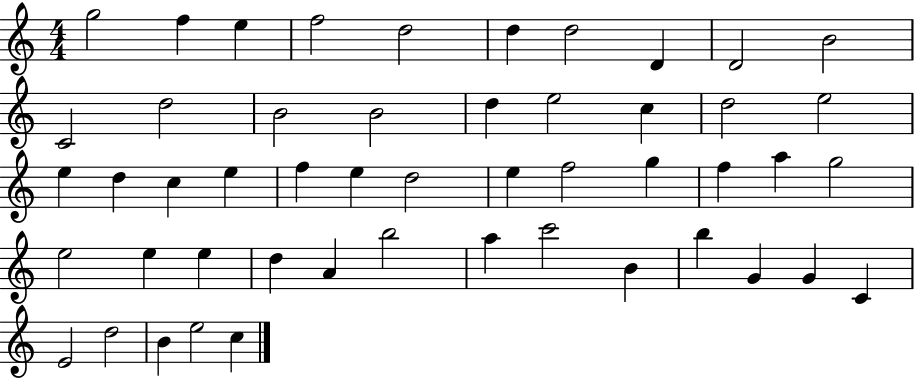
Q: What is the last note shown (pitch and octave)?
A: C5